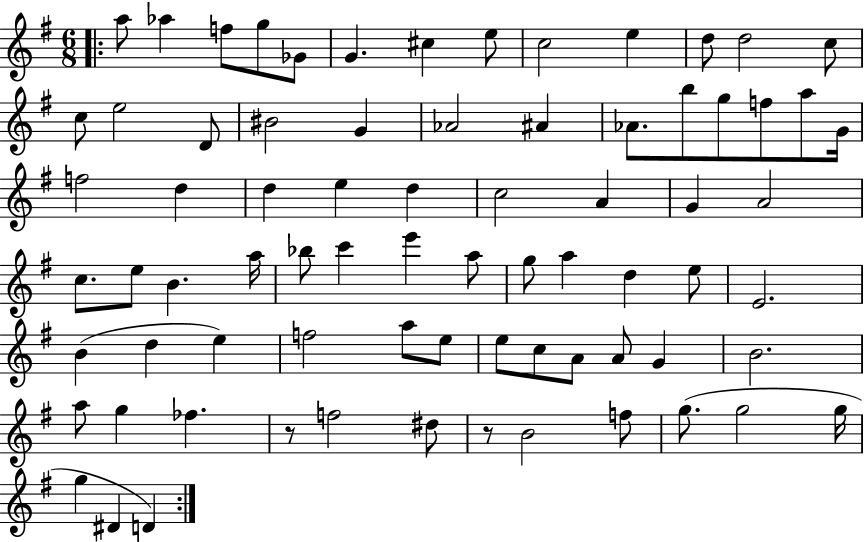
{
  \clef treble
  \numericTimeSignature
  \time 6/8
  \key g \major
  \repeat volta 2 { \bar ".|:" a''8 aes''4 f''8 g''8 ges'8 | g'4. cis''4 e''8 | c''2 e''4 | d''8 d''2 c''8 | \break c''8 e''2 d'8 | bis'2 g'4 | aes'2 ais'4 | aes'8. b''8 g''8 f''8 a''8 g'16 | \break f''2 d''4 | d''4 e''4 d''4 | c''2 a'4 | g'4 a'2 | \break c''8. e''8 b'4. a''16 | bes''8 c'''4 e'''4 a''8 | g''8 a''4 d''4 e''8 | e'2. | \break b'4( d''4 e''4) | f''2 a''8 e''8 | e''8 c''8 a'8 a'8 g'4 | b'2. | \break a''8 g''4 fes''4. | r8 f''2 dis''8 | r8 b'2 f''8 | g''8.( g''2 g''16 | \break g''4 dis'4 d'4) | }
}